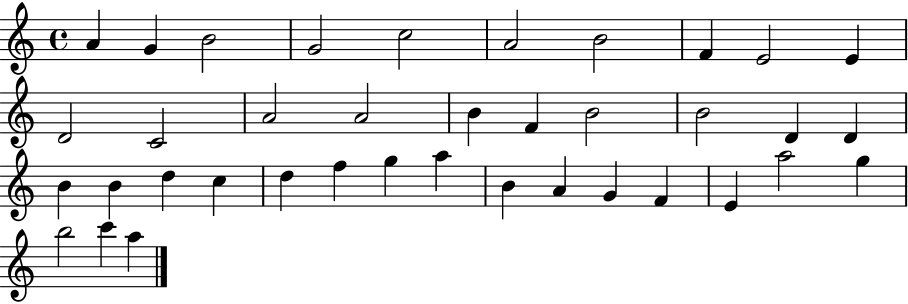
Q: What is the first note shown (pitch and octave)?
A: A4